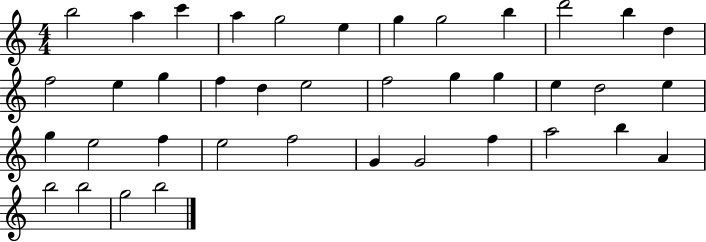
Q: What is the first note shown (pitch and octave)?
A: B5